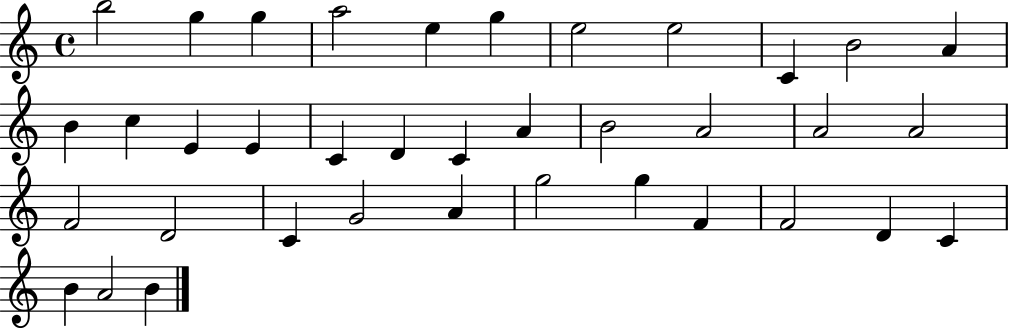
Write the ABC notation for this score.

X:1
T:
M:C
L:1/8
K:C
b4 g2 g2 | a4 e2 g2 | e4 e4 | C2 B4 A2 |
B2 c2 E2 E2 | C2 D2 C2 A2 | B4 A4 | A4 A4 |
F4 D4 | C2 G4 A2 | g4 g2 F2 | F4 D2 C2 |
B2 A4 B2 |]